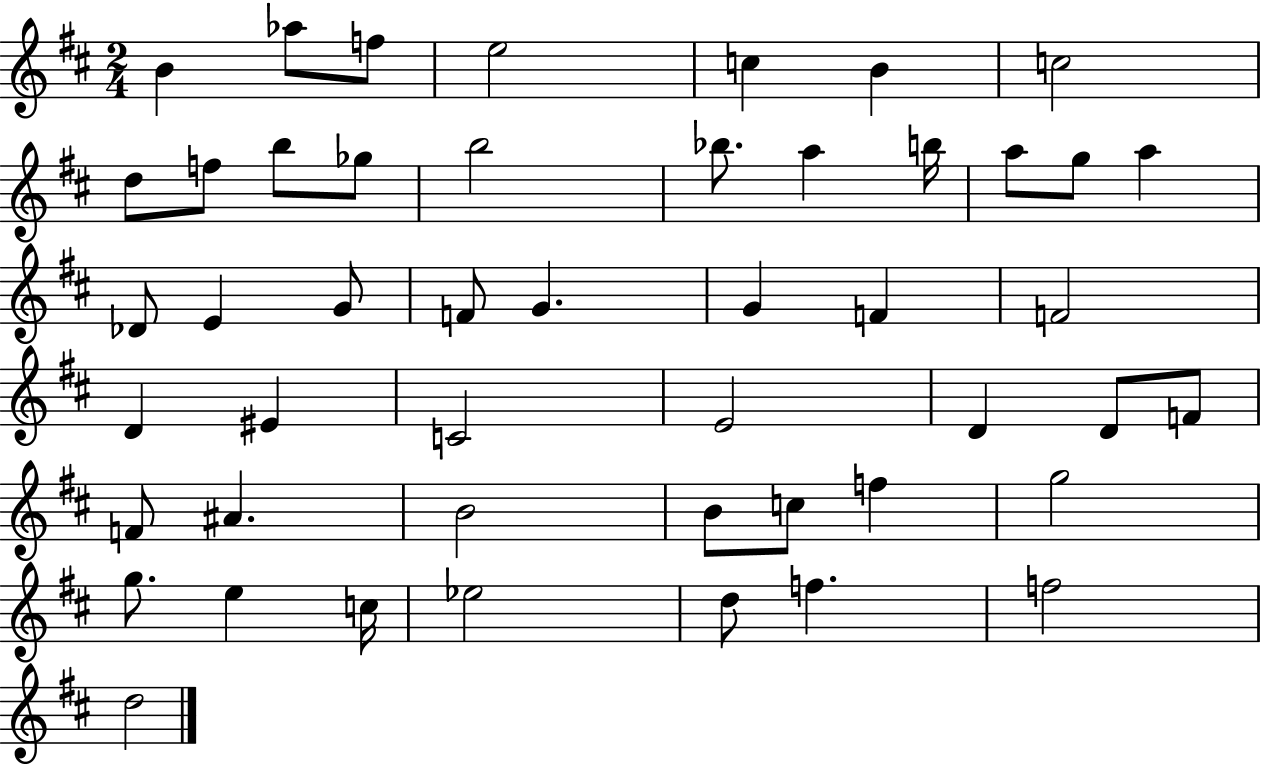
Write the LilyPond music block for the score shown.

{
  \clef treble
  \numericTimeSignature
  \time 2/4
  \key d \major
  b'4 aes''8 f''8 | e''2 | c''4 b'4 | c''2 | \break d''8 f''8 b''8 ges''8 | b''2 | bes''8. a''4 b''16 | a''8 g''8 a''4 | \break des'8 e'4 g'8 | f'8 g'4. | g'4 f'4 | f'2 | \break d'4 eis'4 | c'2 | e'2 | d'4 d'8 f'8 | \break f'8 ais'4. | b'2 | b'8 c''8 f''4 | g''2 | \break g''8. e''4 c''16 | ees''2 | d''8 f''4. | f''2 | \break d''2 | \bar "|."
}